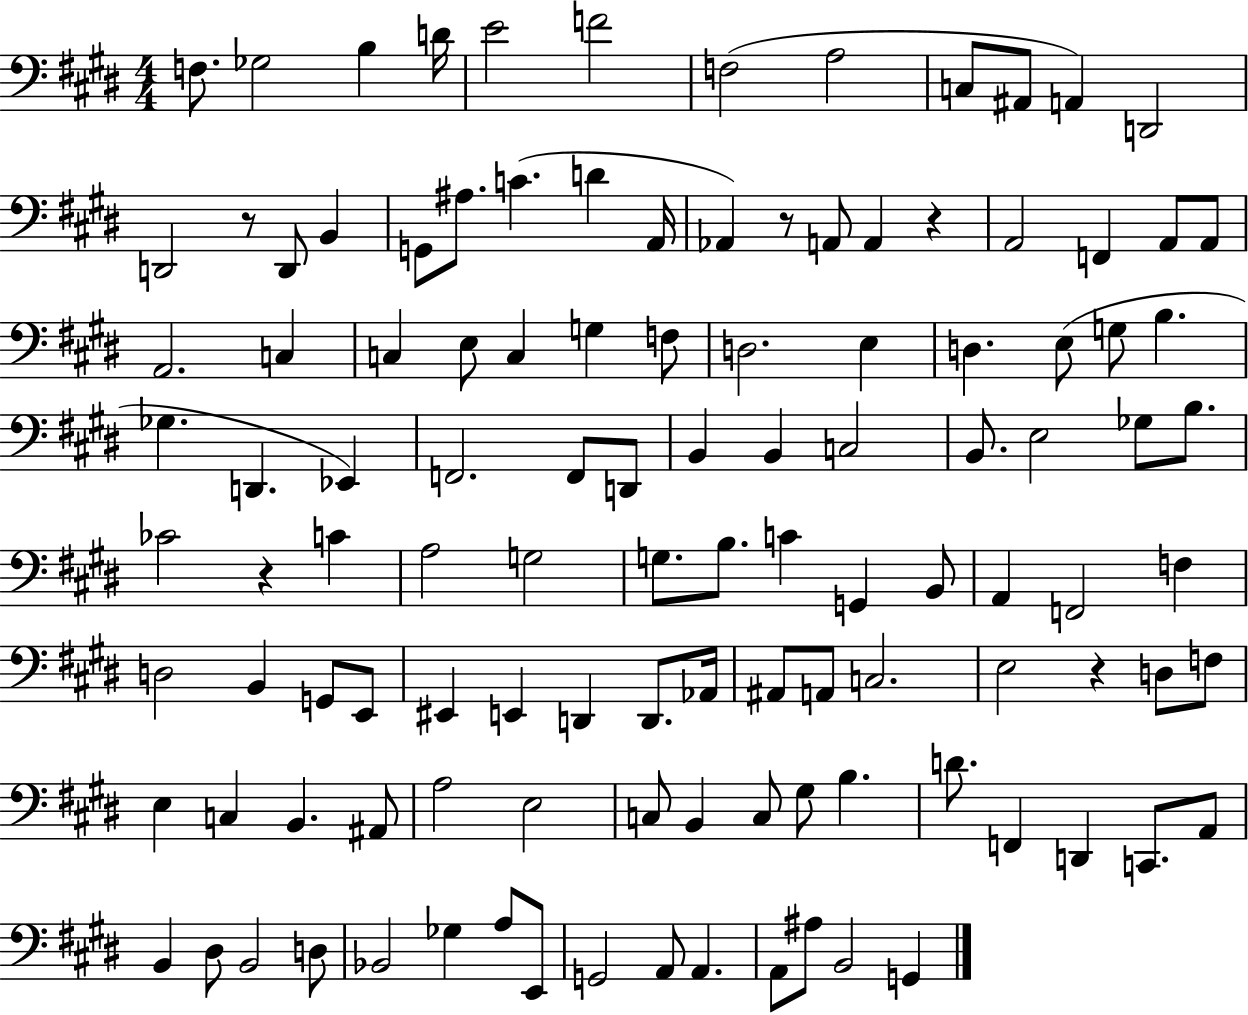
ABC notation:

X:1
T:
M:4/4
L:1/8
K:E clef=bass
=F,3/2 _G,4 B,2 =D/2 | E4 =F4 | (=F,4 A,4 | =C, ^A,, =A,,2) =D,,4 |
=D,,4 z =D,, B,,2 | =G,, ^A,3/2 (=C3 =D2 =A,,/2 | _A,,2) z =A,, =A,,2 z2 | A,,4 =F,,2 A,, A,, |
A,,6 =C,2 | =C,2 E, =C,2 =G,2 =F, | =D,6 E,2 | =D,3 (E, =G, B,3 |
_G,3 =D,,3 _E,,2) | =F,,6 =F,, =D,, | B,,2 B,,2 =C,4 | B,,3/2 E,4 _G, B,3/2 |
_C4 z2 =C2 | A,4 =G,4 | =G,3/2 B,3/2 =C2 =G,,2 B,, | A,,2 =F,,4 =F,2 |
=D,4 B,,2 =G,, E,, | ^E,,2 =E,,2 =D,,2 =D,,3/2 _A,,/2 | ^A,, =A,, =C,6 | E,4 z2 =D, =F, |
E,2 =C,2 B,,3 ^A,, | A,4 E,4 | =C, B,,2 =C, G, B,3 | =D3/2 =F,,2 =D,,2 =C,,3/2 A,, |
B,,2 D, B,,4 =D, | _B,,4 _G,2 A, E,, | =G,,4 A,, A,,3 | A,, ^A, B,,4 =G,,2 |]